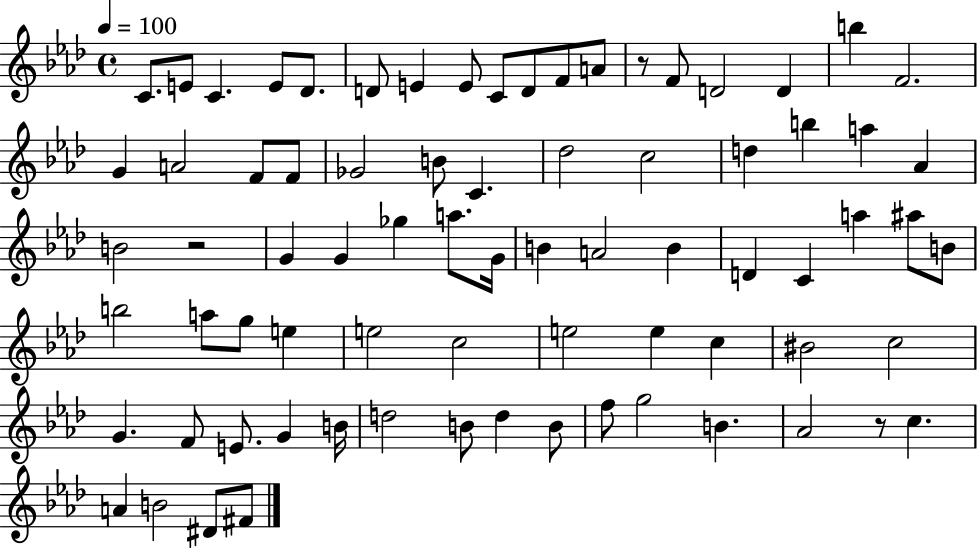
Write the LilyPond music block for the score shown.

{
  \clef treble
  \time 4/4
  \defaultTimeSignature
  \key aes \major
  \tempo 4 = 100
  c'8. e'8 c'4. e'8 des'8. | d'8 e'4 e'8 c'8 d'8 f'8 a'8 | r8 f'8 d'2 d'4 | b''4 f'2. | \break g'4 a'2 f'8 f'8 | ges'2 b'8 c'4. | des''2 c''2 | d''4 b''4 a''4 aes'4 | \break b'2 r2 | g'4 g'4 ges''4 a''8. g'16 | b'4 a'2 b'4 | d'4 c'4 a''4 ais''8 b'8 | \break b''2 a''8 g''8 e''4 | e''2 c''2 | e''2 e''4 c''4 | bis'2 c''2 | \break g'4. f'8 e'8. g'4 b'16 | d''2 b'8 d''4 b'8 | f''8 g''2 b'4. | aes'2 r8 c''4. | \break a'4 b'2 dis'8 fis'8 | \bar "|."
}